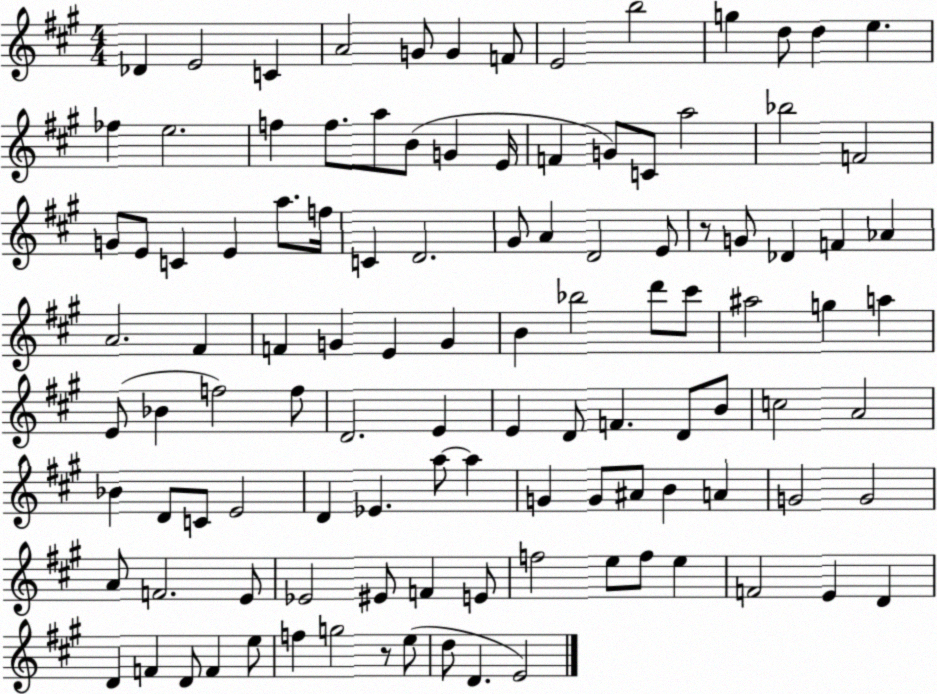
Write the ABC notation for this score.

X:1
T:
M:4/4
L:1/8
K:A
_D2 E4 =C2 | A4 =G =G2 =F | E4 b4 | =g2 d d2 e3 |
_f2 e6 | =f2 =f3/2 a (B =G2 E/2 | =F2 =G) =C a4 | _b4 =F4 |
=G E =C2 E2 a3/2 =f/2 | =C2 D6 | G A2 D4 E | z =G _D2 =F2 _A2 |
A6 F2 | =F2 =G2 E2 =G2 | B2 _b4 d' c' | ^a4 =g2 =a2 |
(E _B2 =f4) =f | D6 E2 | E2 D =F3 D B | =c4 A4 |
_B2 D =C E4 | D2 _E3 a- a2 | =G2 =G ^A B2 =A2 | =G4 =G4 |
A =F6 E | _E4 ^E =F2 =E | =f4 e =f e2 | =F4 E2 D2 |
D2 =F2 D =F2 e | =f2 =g4 z (e | d D3 E4) |]